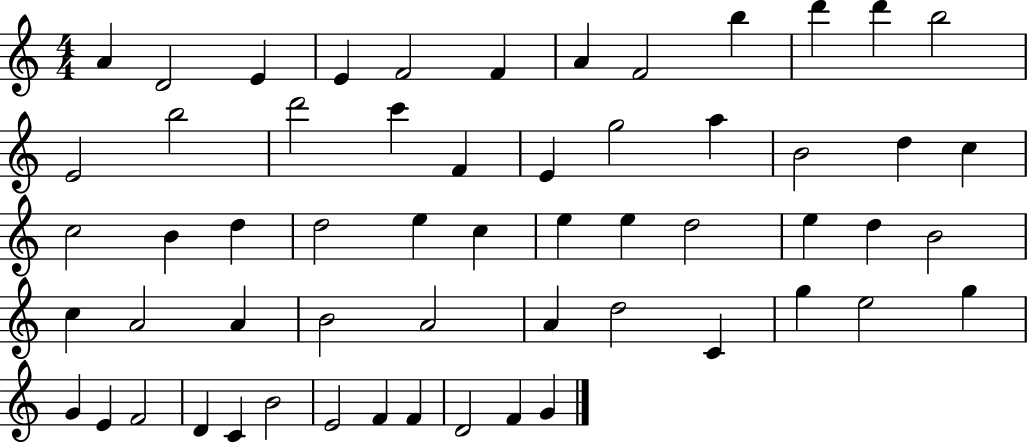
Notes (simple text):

A4/q D4/h E4/q E4/q F4/h F4/q A4/q F4/h B5/q D6/q D6/q B5/h E4/h B5/h D6/h C6/q F4/q E4/q G5/h A5/q B4/h D5/q C5/q C5/h B4/q D5/q D5/h E5/q C5/q E5/q E5/q D5/h E5/q D5/q B4/h C5/q A4/h A4/q B4/h A4/h A4/q D5/h C4/q G5/q E5/h G5/q G4/q E4/q F4/h D4/q C4/q B4/h E4/h F4/q F4/q D4/h F4/q G4/q